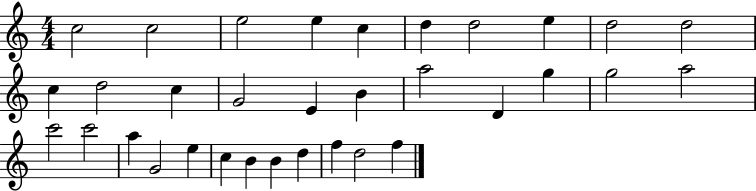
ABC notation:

X:1
T:
M:4/4
L:1/8
K:C
c4 c4 | e4 e2 c2 | d2 d4 e2 | d4 d4 |
c2 d4 c2 | G4 E2 B2 | a4 D2 g2 | g4 a4 |
c'4 c'4 | a2 G4 e2 | c2 B2 B2 d2 | f2 d4 f2 |]